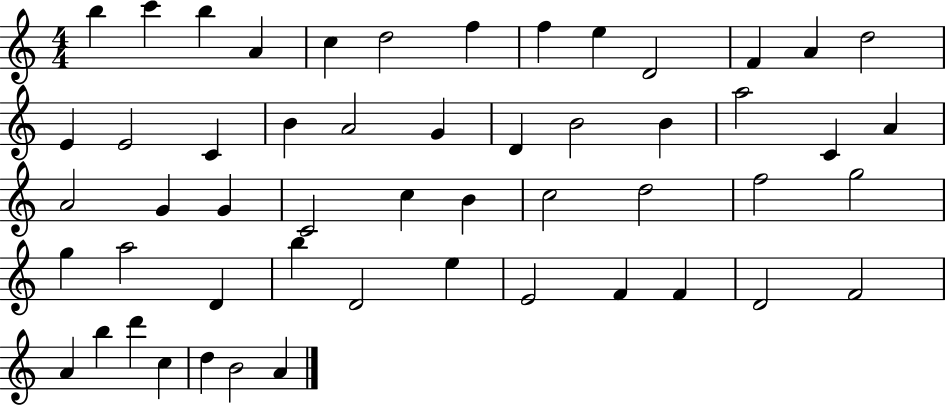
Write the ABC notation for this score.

X:1
T:
M:4/4
L:1/8
K:C
b2 c'2 b2 A2 | c2 d4 f2 | f2 e2 D4 | F2 A2 d4 |
E2 E4 C2 | B2 A4 G2 | D2 B4 B2 | a4 C2 A2 |
A4 G2 G2 | C4 c2 B2 | c4 d4 | f4 g4 |
g2 a4 D2 | b2 D4 e2 | E4 F2 F2 | D4 F4 |
A2 b2 d'2 c2 | d2 B4 A2 |]